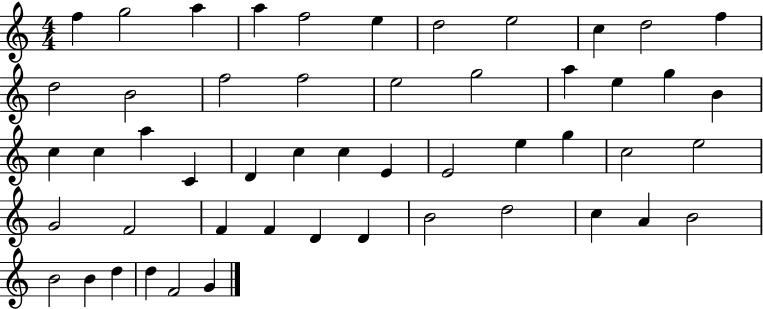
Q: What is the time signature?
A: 4/4